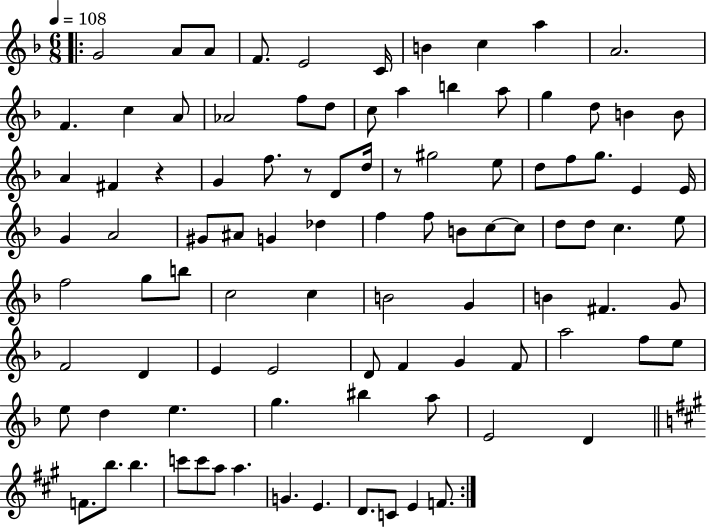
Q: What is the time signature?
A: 6/8